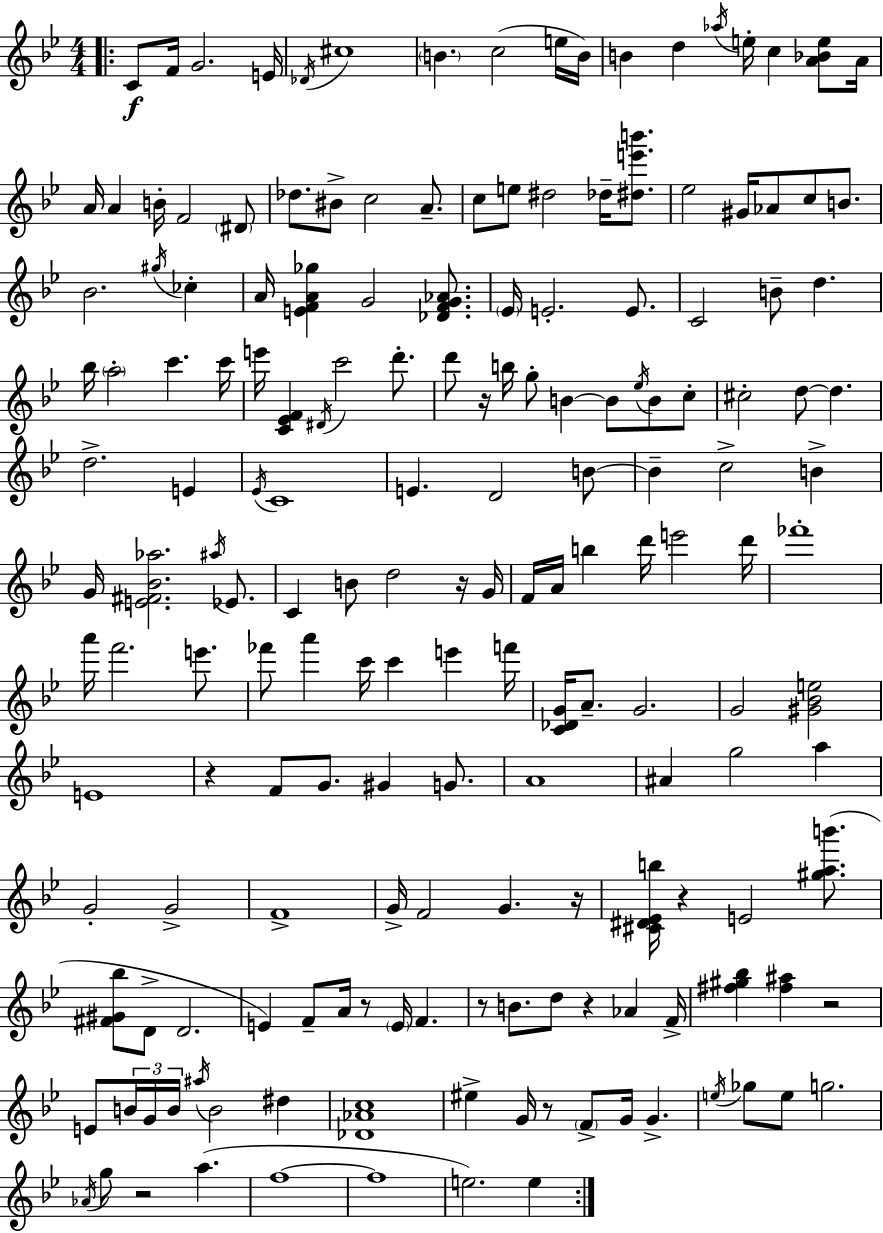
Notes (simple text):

C4/e F4/s G4/h. E4/s {Db4/s} C#5/w B4/q. C5/h E5/s B4/s B4/q D5/q {Ab5/s} E5/s C5/q [A4,Bb4,E5]/e A4/s A4/s A4/q B4/s F4/h D#4/e Db5/e. B#4/e C5/h A4/e. C5/e E5/e D#5/h Db5/s [D#5,E6,B6]/e. Eb5/h G#4/s Ab4/e C5/e B4/e. Bb4/h. {G#5/s} Cb5/q A4/s [E4,F4,A4,Gb5]/q G4/h [Db4,F4,G4,Ab4]/e. Eb4/s E4/h. E4/e. C4/h B4/e D5/q. Bb5/s A5/h C6/q. C6/s E6/s [C4,Eb4,F4]/q {D#4/s} C6/h D6/e. D6/e R/s B5/s G5/e B4/q B4/e {Eb5/s} B4/e C5/e C#5/h D5/e D5/q. D5/h. E4/q {Eb4/s} C4/w E4/q. D4/h B4/e B4/q C5/h B4/q G4/s [E4,F#4,Bb4,Ab5]/h. {A#5/s} Eb4/e. C4/q B4/e D5/h R/s G4/s F4/s A4/s B5/q D6/s E6/h D6/s Fb6/w A6/s F6/h. E6/e. Fb6/e A6/q C6/s C6/q E6/q F6/s [C4,Db4,G4]/s A4/e. G4/h. G4/h [G#4,Bb4,E5]/h E4/w R/q F4/e G4/e. G#4/q G4/e. A4/w A#4/q G5/h A5/q G4/h G4/h F4/w G4/s F4/h G4/q. R/s [C#4,D#4,Eb4,B5]/s R/q E4/h [G#5,A5,B6]/e. [F#4,G#4,Bb5]/e D4/e D4/h. E4/q F4/e A4/s R/e E4/s F4/q. R/e B4/e. D5/e R/q Ab4/q F4/s [F#5,G#5,Bb5]/q [F#5,A#5]/q R/h E4/e 3(B4/s G4/s B4/s) {A#5/s} B4/h D#5/q [Db4,Ab4,C5]/w E#5/q G4/s R/e F4/e G4/s G4/q. {E5/s} Gb5/e E5/e G5/h. {Ab4/s} G5/e R/h A5/q. F5/w F5/w E5/h. E5/q